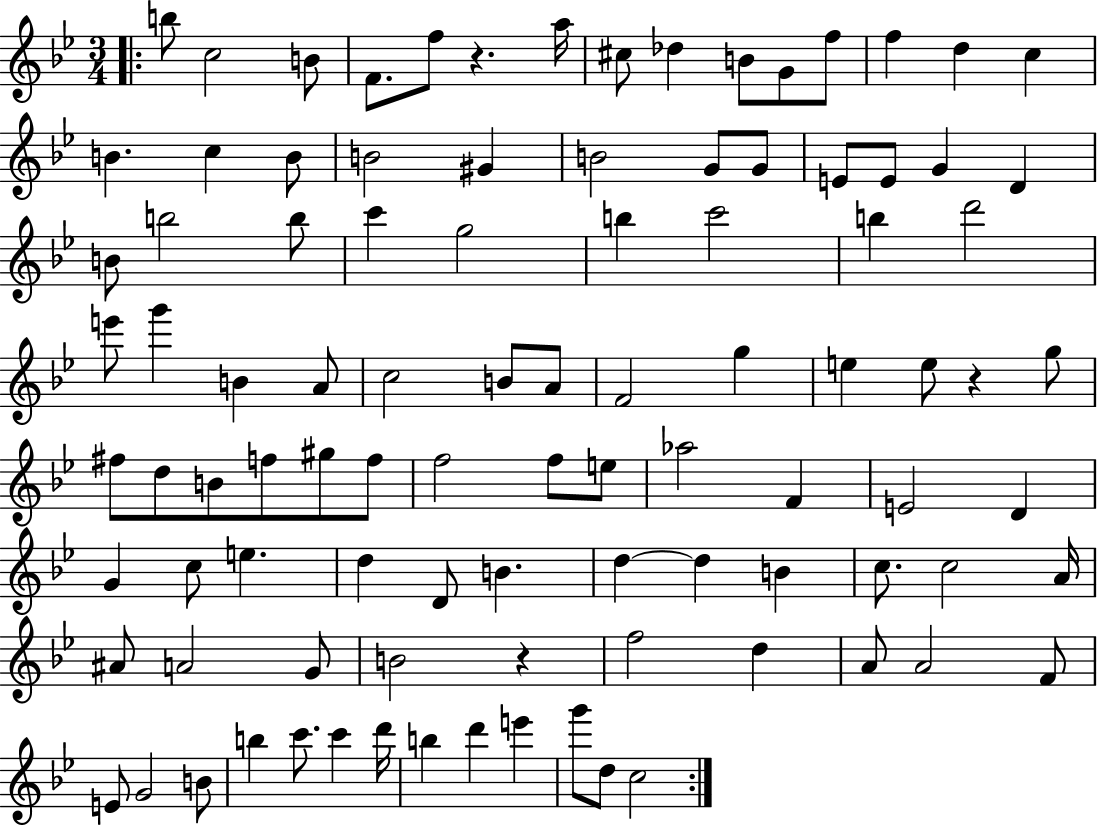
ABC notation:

X:1
T:
M:3/4
L:1/8
K:Bb
|: =b c4 =B | F3/2 f z3 a/2 | ^c _d2 =B G f | f2 d2 c2 |
=B3 c2 =B | =B4 ^G2 | =B4 G G | =E =E G2 D2 |
=B =b4 =b | c'2 g4 | =b2 c'4 | =b2 d'4 |
=e' g'2 =B2 A | c4 =B A | F4 g2 | =e2 =e z2 g |
^f d =B =f ^g =f | f4 f =e | _a4 F2 | =E4 D2 |
G2 c =e3 | d2 D =B3 | d2- d2 =B2 | c3/2 c4 A/2 |
^A =A4 G | =B4 z2 | f4 d2 | A A4 F |
=E G4 =B | =b2 c'3/2 c'2 d'/2 | =b2 d'2 =e'2 | g' d c4 :|